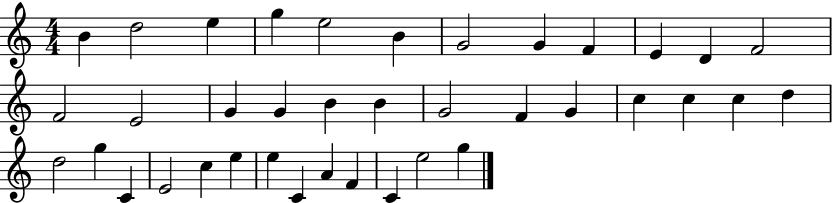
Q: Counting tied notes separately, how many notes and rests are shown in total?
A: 38